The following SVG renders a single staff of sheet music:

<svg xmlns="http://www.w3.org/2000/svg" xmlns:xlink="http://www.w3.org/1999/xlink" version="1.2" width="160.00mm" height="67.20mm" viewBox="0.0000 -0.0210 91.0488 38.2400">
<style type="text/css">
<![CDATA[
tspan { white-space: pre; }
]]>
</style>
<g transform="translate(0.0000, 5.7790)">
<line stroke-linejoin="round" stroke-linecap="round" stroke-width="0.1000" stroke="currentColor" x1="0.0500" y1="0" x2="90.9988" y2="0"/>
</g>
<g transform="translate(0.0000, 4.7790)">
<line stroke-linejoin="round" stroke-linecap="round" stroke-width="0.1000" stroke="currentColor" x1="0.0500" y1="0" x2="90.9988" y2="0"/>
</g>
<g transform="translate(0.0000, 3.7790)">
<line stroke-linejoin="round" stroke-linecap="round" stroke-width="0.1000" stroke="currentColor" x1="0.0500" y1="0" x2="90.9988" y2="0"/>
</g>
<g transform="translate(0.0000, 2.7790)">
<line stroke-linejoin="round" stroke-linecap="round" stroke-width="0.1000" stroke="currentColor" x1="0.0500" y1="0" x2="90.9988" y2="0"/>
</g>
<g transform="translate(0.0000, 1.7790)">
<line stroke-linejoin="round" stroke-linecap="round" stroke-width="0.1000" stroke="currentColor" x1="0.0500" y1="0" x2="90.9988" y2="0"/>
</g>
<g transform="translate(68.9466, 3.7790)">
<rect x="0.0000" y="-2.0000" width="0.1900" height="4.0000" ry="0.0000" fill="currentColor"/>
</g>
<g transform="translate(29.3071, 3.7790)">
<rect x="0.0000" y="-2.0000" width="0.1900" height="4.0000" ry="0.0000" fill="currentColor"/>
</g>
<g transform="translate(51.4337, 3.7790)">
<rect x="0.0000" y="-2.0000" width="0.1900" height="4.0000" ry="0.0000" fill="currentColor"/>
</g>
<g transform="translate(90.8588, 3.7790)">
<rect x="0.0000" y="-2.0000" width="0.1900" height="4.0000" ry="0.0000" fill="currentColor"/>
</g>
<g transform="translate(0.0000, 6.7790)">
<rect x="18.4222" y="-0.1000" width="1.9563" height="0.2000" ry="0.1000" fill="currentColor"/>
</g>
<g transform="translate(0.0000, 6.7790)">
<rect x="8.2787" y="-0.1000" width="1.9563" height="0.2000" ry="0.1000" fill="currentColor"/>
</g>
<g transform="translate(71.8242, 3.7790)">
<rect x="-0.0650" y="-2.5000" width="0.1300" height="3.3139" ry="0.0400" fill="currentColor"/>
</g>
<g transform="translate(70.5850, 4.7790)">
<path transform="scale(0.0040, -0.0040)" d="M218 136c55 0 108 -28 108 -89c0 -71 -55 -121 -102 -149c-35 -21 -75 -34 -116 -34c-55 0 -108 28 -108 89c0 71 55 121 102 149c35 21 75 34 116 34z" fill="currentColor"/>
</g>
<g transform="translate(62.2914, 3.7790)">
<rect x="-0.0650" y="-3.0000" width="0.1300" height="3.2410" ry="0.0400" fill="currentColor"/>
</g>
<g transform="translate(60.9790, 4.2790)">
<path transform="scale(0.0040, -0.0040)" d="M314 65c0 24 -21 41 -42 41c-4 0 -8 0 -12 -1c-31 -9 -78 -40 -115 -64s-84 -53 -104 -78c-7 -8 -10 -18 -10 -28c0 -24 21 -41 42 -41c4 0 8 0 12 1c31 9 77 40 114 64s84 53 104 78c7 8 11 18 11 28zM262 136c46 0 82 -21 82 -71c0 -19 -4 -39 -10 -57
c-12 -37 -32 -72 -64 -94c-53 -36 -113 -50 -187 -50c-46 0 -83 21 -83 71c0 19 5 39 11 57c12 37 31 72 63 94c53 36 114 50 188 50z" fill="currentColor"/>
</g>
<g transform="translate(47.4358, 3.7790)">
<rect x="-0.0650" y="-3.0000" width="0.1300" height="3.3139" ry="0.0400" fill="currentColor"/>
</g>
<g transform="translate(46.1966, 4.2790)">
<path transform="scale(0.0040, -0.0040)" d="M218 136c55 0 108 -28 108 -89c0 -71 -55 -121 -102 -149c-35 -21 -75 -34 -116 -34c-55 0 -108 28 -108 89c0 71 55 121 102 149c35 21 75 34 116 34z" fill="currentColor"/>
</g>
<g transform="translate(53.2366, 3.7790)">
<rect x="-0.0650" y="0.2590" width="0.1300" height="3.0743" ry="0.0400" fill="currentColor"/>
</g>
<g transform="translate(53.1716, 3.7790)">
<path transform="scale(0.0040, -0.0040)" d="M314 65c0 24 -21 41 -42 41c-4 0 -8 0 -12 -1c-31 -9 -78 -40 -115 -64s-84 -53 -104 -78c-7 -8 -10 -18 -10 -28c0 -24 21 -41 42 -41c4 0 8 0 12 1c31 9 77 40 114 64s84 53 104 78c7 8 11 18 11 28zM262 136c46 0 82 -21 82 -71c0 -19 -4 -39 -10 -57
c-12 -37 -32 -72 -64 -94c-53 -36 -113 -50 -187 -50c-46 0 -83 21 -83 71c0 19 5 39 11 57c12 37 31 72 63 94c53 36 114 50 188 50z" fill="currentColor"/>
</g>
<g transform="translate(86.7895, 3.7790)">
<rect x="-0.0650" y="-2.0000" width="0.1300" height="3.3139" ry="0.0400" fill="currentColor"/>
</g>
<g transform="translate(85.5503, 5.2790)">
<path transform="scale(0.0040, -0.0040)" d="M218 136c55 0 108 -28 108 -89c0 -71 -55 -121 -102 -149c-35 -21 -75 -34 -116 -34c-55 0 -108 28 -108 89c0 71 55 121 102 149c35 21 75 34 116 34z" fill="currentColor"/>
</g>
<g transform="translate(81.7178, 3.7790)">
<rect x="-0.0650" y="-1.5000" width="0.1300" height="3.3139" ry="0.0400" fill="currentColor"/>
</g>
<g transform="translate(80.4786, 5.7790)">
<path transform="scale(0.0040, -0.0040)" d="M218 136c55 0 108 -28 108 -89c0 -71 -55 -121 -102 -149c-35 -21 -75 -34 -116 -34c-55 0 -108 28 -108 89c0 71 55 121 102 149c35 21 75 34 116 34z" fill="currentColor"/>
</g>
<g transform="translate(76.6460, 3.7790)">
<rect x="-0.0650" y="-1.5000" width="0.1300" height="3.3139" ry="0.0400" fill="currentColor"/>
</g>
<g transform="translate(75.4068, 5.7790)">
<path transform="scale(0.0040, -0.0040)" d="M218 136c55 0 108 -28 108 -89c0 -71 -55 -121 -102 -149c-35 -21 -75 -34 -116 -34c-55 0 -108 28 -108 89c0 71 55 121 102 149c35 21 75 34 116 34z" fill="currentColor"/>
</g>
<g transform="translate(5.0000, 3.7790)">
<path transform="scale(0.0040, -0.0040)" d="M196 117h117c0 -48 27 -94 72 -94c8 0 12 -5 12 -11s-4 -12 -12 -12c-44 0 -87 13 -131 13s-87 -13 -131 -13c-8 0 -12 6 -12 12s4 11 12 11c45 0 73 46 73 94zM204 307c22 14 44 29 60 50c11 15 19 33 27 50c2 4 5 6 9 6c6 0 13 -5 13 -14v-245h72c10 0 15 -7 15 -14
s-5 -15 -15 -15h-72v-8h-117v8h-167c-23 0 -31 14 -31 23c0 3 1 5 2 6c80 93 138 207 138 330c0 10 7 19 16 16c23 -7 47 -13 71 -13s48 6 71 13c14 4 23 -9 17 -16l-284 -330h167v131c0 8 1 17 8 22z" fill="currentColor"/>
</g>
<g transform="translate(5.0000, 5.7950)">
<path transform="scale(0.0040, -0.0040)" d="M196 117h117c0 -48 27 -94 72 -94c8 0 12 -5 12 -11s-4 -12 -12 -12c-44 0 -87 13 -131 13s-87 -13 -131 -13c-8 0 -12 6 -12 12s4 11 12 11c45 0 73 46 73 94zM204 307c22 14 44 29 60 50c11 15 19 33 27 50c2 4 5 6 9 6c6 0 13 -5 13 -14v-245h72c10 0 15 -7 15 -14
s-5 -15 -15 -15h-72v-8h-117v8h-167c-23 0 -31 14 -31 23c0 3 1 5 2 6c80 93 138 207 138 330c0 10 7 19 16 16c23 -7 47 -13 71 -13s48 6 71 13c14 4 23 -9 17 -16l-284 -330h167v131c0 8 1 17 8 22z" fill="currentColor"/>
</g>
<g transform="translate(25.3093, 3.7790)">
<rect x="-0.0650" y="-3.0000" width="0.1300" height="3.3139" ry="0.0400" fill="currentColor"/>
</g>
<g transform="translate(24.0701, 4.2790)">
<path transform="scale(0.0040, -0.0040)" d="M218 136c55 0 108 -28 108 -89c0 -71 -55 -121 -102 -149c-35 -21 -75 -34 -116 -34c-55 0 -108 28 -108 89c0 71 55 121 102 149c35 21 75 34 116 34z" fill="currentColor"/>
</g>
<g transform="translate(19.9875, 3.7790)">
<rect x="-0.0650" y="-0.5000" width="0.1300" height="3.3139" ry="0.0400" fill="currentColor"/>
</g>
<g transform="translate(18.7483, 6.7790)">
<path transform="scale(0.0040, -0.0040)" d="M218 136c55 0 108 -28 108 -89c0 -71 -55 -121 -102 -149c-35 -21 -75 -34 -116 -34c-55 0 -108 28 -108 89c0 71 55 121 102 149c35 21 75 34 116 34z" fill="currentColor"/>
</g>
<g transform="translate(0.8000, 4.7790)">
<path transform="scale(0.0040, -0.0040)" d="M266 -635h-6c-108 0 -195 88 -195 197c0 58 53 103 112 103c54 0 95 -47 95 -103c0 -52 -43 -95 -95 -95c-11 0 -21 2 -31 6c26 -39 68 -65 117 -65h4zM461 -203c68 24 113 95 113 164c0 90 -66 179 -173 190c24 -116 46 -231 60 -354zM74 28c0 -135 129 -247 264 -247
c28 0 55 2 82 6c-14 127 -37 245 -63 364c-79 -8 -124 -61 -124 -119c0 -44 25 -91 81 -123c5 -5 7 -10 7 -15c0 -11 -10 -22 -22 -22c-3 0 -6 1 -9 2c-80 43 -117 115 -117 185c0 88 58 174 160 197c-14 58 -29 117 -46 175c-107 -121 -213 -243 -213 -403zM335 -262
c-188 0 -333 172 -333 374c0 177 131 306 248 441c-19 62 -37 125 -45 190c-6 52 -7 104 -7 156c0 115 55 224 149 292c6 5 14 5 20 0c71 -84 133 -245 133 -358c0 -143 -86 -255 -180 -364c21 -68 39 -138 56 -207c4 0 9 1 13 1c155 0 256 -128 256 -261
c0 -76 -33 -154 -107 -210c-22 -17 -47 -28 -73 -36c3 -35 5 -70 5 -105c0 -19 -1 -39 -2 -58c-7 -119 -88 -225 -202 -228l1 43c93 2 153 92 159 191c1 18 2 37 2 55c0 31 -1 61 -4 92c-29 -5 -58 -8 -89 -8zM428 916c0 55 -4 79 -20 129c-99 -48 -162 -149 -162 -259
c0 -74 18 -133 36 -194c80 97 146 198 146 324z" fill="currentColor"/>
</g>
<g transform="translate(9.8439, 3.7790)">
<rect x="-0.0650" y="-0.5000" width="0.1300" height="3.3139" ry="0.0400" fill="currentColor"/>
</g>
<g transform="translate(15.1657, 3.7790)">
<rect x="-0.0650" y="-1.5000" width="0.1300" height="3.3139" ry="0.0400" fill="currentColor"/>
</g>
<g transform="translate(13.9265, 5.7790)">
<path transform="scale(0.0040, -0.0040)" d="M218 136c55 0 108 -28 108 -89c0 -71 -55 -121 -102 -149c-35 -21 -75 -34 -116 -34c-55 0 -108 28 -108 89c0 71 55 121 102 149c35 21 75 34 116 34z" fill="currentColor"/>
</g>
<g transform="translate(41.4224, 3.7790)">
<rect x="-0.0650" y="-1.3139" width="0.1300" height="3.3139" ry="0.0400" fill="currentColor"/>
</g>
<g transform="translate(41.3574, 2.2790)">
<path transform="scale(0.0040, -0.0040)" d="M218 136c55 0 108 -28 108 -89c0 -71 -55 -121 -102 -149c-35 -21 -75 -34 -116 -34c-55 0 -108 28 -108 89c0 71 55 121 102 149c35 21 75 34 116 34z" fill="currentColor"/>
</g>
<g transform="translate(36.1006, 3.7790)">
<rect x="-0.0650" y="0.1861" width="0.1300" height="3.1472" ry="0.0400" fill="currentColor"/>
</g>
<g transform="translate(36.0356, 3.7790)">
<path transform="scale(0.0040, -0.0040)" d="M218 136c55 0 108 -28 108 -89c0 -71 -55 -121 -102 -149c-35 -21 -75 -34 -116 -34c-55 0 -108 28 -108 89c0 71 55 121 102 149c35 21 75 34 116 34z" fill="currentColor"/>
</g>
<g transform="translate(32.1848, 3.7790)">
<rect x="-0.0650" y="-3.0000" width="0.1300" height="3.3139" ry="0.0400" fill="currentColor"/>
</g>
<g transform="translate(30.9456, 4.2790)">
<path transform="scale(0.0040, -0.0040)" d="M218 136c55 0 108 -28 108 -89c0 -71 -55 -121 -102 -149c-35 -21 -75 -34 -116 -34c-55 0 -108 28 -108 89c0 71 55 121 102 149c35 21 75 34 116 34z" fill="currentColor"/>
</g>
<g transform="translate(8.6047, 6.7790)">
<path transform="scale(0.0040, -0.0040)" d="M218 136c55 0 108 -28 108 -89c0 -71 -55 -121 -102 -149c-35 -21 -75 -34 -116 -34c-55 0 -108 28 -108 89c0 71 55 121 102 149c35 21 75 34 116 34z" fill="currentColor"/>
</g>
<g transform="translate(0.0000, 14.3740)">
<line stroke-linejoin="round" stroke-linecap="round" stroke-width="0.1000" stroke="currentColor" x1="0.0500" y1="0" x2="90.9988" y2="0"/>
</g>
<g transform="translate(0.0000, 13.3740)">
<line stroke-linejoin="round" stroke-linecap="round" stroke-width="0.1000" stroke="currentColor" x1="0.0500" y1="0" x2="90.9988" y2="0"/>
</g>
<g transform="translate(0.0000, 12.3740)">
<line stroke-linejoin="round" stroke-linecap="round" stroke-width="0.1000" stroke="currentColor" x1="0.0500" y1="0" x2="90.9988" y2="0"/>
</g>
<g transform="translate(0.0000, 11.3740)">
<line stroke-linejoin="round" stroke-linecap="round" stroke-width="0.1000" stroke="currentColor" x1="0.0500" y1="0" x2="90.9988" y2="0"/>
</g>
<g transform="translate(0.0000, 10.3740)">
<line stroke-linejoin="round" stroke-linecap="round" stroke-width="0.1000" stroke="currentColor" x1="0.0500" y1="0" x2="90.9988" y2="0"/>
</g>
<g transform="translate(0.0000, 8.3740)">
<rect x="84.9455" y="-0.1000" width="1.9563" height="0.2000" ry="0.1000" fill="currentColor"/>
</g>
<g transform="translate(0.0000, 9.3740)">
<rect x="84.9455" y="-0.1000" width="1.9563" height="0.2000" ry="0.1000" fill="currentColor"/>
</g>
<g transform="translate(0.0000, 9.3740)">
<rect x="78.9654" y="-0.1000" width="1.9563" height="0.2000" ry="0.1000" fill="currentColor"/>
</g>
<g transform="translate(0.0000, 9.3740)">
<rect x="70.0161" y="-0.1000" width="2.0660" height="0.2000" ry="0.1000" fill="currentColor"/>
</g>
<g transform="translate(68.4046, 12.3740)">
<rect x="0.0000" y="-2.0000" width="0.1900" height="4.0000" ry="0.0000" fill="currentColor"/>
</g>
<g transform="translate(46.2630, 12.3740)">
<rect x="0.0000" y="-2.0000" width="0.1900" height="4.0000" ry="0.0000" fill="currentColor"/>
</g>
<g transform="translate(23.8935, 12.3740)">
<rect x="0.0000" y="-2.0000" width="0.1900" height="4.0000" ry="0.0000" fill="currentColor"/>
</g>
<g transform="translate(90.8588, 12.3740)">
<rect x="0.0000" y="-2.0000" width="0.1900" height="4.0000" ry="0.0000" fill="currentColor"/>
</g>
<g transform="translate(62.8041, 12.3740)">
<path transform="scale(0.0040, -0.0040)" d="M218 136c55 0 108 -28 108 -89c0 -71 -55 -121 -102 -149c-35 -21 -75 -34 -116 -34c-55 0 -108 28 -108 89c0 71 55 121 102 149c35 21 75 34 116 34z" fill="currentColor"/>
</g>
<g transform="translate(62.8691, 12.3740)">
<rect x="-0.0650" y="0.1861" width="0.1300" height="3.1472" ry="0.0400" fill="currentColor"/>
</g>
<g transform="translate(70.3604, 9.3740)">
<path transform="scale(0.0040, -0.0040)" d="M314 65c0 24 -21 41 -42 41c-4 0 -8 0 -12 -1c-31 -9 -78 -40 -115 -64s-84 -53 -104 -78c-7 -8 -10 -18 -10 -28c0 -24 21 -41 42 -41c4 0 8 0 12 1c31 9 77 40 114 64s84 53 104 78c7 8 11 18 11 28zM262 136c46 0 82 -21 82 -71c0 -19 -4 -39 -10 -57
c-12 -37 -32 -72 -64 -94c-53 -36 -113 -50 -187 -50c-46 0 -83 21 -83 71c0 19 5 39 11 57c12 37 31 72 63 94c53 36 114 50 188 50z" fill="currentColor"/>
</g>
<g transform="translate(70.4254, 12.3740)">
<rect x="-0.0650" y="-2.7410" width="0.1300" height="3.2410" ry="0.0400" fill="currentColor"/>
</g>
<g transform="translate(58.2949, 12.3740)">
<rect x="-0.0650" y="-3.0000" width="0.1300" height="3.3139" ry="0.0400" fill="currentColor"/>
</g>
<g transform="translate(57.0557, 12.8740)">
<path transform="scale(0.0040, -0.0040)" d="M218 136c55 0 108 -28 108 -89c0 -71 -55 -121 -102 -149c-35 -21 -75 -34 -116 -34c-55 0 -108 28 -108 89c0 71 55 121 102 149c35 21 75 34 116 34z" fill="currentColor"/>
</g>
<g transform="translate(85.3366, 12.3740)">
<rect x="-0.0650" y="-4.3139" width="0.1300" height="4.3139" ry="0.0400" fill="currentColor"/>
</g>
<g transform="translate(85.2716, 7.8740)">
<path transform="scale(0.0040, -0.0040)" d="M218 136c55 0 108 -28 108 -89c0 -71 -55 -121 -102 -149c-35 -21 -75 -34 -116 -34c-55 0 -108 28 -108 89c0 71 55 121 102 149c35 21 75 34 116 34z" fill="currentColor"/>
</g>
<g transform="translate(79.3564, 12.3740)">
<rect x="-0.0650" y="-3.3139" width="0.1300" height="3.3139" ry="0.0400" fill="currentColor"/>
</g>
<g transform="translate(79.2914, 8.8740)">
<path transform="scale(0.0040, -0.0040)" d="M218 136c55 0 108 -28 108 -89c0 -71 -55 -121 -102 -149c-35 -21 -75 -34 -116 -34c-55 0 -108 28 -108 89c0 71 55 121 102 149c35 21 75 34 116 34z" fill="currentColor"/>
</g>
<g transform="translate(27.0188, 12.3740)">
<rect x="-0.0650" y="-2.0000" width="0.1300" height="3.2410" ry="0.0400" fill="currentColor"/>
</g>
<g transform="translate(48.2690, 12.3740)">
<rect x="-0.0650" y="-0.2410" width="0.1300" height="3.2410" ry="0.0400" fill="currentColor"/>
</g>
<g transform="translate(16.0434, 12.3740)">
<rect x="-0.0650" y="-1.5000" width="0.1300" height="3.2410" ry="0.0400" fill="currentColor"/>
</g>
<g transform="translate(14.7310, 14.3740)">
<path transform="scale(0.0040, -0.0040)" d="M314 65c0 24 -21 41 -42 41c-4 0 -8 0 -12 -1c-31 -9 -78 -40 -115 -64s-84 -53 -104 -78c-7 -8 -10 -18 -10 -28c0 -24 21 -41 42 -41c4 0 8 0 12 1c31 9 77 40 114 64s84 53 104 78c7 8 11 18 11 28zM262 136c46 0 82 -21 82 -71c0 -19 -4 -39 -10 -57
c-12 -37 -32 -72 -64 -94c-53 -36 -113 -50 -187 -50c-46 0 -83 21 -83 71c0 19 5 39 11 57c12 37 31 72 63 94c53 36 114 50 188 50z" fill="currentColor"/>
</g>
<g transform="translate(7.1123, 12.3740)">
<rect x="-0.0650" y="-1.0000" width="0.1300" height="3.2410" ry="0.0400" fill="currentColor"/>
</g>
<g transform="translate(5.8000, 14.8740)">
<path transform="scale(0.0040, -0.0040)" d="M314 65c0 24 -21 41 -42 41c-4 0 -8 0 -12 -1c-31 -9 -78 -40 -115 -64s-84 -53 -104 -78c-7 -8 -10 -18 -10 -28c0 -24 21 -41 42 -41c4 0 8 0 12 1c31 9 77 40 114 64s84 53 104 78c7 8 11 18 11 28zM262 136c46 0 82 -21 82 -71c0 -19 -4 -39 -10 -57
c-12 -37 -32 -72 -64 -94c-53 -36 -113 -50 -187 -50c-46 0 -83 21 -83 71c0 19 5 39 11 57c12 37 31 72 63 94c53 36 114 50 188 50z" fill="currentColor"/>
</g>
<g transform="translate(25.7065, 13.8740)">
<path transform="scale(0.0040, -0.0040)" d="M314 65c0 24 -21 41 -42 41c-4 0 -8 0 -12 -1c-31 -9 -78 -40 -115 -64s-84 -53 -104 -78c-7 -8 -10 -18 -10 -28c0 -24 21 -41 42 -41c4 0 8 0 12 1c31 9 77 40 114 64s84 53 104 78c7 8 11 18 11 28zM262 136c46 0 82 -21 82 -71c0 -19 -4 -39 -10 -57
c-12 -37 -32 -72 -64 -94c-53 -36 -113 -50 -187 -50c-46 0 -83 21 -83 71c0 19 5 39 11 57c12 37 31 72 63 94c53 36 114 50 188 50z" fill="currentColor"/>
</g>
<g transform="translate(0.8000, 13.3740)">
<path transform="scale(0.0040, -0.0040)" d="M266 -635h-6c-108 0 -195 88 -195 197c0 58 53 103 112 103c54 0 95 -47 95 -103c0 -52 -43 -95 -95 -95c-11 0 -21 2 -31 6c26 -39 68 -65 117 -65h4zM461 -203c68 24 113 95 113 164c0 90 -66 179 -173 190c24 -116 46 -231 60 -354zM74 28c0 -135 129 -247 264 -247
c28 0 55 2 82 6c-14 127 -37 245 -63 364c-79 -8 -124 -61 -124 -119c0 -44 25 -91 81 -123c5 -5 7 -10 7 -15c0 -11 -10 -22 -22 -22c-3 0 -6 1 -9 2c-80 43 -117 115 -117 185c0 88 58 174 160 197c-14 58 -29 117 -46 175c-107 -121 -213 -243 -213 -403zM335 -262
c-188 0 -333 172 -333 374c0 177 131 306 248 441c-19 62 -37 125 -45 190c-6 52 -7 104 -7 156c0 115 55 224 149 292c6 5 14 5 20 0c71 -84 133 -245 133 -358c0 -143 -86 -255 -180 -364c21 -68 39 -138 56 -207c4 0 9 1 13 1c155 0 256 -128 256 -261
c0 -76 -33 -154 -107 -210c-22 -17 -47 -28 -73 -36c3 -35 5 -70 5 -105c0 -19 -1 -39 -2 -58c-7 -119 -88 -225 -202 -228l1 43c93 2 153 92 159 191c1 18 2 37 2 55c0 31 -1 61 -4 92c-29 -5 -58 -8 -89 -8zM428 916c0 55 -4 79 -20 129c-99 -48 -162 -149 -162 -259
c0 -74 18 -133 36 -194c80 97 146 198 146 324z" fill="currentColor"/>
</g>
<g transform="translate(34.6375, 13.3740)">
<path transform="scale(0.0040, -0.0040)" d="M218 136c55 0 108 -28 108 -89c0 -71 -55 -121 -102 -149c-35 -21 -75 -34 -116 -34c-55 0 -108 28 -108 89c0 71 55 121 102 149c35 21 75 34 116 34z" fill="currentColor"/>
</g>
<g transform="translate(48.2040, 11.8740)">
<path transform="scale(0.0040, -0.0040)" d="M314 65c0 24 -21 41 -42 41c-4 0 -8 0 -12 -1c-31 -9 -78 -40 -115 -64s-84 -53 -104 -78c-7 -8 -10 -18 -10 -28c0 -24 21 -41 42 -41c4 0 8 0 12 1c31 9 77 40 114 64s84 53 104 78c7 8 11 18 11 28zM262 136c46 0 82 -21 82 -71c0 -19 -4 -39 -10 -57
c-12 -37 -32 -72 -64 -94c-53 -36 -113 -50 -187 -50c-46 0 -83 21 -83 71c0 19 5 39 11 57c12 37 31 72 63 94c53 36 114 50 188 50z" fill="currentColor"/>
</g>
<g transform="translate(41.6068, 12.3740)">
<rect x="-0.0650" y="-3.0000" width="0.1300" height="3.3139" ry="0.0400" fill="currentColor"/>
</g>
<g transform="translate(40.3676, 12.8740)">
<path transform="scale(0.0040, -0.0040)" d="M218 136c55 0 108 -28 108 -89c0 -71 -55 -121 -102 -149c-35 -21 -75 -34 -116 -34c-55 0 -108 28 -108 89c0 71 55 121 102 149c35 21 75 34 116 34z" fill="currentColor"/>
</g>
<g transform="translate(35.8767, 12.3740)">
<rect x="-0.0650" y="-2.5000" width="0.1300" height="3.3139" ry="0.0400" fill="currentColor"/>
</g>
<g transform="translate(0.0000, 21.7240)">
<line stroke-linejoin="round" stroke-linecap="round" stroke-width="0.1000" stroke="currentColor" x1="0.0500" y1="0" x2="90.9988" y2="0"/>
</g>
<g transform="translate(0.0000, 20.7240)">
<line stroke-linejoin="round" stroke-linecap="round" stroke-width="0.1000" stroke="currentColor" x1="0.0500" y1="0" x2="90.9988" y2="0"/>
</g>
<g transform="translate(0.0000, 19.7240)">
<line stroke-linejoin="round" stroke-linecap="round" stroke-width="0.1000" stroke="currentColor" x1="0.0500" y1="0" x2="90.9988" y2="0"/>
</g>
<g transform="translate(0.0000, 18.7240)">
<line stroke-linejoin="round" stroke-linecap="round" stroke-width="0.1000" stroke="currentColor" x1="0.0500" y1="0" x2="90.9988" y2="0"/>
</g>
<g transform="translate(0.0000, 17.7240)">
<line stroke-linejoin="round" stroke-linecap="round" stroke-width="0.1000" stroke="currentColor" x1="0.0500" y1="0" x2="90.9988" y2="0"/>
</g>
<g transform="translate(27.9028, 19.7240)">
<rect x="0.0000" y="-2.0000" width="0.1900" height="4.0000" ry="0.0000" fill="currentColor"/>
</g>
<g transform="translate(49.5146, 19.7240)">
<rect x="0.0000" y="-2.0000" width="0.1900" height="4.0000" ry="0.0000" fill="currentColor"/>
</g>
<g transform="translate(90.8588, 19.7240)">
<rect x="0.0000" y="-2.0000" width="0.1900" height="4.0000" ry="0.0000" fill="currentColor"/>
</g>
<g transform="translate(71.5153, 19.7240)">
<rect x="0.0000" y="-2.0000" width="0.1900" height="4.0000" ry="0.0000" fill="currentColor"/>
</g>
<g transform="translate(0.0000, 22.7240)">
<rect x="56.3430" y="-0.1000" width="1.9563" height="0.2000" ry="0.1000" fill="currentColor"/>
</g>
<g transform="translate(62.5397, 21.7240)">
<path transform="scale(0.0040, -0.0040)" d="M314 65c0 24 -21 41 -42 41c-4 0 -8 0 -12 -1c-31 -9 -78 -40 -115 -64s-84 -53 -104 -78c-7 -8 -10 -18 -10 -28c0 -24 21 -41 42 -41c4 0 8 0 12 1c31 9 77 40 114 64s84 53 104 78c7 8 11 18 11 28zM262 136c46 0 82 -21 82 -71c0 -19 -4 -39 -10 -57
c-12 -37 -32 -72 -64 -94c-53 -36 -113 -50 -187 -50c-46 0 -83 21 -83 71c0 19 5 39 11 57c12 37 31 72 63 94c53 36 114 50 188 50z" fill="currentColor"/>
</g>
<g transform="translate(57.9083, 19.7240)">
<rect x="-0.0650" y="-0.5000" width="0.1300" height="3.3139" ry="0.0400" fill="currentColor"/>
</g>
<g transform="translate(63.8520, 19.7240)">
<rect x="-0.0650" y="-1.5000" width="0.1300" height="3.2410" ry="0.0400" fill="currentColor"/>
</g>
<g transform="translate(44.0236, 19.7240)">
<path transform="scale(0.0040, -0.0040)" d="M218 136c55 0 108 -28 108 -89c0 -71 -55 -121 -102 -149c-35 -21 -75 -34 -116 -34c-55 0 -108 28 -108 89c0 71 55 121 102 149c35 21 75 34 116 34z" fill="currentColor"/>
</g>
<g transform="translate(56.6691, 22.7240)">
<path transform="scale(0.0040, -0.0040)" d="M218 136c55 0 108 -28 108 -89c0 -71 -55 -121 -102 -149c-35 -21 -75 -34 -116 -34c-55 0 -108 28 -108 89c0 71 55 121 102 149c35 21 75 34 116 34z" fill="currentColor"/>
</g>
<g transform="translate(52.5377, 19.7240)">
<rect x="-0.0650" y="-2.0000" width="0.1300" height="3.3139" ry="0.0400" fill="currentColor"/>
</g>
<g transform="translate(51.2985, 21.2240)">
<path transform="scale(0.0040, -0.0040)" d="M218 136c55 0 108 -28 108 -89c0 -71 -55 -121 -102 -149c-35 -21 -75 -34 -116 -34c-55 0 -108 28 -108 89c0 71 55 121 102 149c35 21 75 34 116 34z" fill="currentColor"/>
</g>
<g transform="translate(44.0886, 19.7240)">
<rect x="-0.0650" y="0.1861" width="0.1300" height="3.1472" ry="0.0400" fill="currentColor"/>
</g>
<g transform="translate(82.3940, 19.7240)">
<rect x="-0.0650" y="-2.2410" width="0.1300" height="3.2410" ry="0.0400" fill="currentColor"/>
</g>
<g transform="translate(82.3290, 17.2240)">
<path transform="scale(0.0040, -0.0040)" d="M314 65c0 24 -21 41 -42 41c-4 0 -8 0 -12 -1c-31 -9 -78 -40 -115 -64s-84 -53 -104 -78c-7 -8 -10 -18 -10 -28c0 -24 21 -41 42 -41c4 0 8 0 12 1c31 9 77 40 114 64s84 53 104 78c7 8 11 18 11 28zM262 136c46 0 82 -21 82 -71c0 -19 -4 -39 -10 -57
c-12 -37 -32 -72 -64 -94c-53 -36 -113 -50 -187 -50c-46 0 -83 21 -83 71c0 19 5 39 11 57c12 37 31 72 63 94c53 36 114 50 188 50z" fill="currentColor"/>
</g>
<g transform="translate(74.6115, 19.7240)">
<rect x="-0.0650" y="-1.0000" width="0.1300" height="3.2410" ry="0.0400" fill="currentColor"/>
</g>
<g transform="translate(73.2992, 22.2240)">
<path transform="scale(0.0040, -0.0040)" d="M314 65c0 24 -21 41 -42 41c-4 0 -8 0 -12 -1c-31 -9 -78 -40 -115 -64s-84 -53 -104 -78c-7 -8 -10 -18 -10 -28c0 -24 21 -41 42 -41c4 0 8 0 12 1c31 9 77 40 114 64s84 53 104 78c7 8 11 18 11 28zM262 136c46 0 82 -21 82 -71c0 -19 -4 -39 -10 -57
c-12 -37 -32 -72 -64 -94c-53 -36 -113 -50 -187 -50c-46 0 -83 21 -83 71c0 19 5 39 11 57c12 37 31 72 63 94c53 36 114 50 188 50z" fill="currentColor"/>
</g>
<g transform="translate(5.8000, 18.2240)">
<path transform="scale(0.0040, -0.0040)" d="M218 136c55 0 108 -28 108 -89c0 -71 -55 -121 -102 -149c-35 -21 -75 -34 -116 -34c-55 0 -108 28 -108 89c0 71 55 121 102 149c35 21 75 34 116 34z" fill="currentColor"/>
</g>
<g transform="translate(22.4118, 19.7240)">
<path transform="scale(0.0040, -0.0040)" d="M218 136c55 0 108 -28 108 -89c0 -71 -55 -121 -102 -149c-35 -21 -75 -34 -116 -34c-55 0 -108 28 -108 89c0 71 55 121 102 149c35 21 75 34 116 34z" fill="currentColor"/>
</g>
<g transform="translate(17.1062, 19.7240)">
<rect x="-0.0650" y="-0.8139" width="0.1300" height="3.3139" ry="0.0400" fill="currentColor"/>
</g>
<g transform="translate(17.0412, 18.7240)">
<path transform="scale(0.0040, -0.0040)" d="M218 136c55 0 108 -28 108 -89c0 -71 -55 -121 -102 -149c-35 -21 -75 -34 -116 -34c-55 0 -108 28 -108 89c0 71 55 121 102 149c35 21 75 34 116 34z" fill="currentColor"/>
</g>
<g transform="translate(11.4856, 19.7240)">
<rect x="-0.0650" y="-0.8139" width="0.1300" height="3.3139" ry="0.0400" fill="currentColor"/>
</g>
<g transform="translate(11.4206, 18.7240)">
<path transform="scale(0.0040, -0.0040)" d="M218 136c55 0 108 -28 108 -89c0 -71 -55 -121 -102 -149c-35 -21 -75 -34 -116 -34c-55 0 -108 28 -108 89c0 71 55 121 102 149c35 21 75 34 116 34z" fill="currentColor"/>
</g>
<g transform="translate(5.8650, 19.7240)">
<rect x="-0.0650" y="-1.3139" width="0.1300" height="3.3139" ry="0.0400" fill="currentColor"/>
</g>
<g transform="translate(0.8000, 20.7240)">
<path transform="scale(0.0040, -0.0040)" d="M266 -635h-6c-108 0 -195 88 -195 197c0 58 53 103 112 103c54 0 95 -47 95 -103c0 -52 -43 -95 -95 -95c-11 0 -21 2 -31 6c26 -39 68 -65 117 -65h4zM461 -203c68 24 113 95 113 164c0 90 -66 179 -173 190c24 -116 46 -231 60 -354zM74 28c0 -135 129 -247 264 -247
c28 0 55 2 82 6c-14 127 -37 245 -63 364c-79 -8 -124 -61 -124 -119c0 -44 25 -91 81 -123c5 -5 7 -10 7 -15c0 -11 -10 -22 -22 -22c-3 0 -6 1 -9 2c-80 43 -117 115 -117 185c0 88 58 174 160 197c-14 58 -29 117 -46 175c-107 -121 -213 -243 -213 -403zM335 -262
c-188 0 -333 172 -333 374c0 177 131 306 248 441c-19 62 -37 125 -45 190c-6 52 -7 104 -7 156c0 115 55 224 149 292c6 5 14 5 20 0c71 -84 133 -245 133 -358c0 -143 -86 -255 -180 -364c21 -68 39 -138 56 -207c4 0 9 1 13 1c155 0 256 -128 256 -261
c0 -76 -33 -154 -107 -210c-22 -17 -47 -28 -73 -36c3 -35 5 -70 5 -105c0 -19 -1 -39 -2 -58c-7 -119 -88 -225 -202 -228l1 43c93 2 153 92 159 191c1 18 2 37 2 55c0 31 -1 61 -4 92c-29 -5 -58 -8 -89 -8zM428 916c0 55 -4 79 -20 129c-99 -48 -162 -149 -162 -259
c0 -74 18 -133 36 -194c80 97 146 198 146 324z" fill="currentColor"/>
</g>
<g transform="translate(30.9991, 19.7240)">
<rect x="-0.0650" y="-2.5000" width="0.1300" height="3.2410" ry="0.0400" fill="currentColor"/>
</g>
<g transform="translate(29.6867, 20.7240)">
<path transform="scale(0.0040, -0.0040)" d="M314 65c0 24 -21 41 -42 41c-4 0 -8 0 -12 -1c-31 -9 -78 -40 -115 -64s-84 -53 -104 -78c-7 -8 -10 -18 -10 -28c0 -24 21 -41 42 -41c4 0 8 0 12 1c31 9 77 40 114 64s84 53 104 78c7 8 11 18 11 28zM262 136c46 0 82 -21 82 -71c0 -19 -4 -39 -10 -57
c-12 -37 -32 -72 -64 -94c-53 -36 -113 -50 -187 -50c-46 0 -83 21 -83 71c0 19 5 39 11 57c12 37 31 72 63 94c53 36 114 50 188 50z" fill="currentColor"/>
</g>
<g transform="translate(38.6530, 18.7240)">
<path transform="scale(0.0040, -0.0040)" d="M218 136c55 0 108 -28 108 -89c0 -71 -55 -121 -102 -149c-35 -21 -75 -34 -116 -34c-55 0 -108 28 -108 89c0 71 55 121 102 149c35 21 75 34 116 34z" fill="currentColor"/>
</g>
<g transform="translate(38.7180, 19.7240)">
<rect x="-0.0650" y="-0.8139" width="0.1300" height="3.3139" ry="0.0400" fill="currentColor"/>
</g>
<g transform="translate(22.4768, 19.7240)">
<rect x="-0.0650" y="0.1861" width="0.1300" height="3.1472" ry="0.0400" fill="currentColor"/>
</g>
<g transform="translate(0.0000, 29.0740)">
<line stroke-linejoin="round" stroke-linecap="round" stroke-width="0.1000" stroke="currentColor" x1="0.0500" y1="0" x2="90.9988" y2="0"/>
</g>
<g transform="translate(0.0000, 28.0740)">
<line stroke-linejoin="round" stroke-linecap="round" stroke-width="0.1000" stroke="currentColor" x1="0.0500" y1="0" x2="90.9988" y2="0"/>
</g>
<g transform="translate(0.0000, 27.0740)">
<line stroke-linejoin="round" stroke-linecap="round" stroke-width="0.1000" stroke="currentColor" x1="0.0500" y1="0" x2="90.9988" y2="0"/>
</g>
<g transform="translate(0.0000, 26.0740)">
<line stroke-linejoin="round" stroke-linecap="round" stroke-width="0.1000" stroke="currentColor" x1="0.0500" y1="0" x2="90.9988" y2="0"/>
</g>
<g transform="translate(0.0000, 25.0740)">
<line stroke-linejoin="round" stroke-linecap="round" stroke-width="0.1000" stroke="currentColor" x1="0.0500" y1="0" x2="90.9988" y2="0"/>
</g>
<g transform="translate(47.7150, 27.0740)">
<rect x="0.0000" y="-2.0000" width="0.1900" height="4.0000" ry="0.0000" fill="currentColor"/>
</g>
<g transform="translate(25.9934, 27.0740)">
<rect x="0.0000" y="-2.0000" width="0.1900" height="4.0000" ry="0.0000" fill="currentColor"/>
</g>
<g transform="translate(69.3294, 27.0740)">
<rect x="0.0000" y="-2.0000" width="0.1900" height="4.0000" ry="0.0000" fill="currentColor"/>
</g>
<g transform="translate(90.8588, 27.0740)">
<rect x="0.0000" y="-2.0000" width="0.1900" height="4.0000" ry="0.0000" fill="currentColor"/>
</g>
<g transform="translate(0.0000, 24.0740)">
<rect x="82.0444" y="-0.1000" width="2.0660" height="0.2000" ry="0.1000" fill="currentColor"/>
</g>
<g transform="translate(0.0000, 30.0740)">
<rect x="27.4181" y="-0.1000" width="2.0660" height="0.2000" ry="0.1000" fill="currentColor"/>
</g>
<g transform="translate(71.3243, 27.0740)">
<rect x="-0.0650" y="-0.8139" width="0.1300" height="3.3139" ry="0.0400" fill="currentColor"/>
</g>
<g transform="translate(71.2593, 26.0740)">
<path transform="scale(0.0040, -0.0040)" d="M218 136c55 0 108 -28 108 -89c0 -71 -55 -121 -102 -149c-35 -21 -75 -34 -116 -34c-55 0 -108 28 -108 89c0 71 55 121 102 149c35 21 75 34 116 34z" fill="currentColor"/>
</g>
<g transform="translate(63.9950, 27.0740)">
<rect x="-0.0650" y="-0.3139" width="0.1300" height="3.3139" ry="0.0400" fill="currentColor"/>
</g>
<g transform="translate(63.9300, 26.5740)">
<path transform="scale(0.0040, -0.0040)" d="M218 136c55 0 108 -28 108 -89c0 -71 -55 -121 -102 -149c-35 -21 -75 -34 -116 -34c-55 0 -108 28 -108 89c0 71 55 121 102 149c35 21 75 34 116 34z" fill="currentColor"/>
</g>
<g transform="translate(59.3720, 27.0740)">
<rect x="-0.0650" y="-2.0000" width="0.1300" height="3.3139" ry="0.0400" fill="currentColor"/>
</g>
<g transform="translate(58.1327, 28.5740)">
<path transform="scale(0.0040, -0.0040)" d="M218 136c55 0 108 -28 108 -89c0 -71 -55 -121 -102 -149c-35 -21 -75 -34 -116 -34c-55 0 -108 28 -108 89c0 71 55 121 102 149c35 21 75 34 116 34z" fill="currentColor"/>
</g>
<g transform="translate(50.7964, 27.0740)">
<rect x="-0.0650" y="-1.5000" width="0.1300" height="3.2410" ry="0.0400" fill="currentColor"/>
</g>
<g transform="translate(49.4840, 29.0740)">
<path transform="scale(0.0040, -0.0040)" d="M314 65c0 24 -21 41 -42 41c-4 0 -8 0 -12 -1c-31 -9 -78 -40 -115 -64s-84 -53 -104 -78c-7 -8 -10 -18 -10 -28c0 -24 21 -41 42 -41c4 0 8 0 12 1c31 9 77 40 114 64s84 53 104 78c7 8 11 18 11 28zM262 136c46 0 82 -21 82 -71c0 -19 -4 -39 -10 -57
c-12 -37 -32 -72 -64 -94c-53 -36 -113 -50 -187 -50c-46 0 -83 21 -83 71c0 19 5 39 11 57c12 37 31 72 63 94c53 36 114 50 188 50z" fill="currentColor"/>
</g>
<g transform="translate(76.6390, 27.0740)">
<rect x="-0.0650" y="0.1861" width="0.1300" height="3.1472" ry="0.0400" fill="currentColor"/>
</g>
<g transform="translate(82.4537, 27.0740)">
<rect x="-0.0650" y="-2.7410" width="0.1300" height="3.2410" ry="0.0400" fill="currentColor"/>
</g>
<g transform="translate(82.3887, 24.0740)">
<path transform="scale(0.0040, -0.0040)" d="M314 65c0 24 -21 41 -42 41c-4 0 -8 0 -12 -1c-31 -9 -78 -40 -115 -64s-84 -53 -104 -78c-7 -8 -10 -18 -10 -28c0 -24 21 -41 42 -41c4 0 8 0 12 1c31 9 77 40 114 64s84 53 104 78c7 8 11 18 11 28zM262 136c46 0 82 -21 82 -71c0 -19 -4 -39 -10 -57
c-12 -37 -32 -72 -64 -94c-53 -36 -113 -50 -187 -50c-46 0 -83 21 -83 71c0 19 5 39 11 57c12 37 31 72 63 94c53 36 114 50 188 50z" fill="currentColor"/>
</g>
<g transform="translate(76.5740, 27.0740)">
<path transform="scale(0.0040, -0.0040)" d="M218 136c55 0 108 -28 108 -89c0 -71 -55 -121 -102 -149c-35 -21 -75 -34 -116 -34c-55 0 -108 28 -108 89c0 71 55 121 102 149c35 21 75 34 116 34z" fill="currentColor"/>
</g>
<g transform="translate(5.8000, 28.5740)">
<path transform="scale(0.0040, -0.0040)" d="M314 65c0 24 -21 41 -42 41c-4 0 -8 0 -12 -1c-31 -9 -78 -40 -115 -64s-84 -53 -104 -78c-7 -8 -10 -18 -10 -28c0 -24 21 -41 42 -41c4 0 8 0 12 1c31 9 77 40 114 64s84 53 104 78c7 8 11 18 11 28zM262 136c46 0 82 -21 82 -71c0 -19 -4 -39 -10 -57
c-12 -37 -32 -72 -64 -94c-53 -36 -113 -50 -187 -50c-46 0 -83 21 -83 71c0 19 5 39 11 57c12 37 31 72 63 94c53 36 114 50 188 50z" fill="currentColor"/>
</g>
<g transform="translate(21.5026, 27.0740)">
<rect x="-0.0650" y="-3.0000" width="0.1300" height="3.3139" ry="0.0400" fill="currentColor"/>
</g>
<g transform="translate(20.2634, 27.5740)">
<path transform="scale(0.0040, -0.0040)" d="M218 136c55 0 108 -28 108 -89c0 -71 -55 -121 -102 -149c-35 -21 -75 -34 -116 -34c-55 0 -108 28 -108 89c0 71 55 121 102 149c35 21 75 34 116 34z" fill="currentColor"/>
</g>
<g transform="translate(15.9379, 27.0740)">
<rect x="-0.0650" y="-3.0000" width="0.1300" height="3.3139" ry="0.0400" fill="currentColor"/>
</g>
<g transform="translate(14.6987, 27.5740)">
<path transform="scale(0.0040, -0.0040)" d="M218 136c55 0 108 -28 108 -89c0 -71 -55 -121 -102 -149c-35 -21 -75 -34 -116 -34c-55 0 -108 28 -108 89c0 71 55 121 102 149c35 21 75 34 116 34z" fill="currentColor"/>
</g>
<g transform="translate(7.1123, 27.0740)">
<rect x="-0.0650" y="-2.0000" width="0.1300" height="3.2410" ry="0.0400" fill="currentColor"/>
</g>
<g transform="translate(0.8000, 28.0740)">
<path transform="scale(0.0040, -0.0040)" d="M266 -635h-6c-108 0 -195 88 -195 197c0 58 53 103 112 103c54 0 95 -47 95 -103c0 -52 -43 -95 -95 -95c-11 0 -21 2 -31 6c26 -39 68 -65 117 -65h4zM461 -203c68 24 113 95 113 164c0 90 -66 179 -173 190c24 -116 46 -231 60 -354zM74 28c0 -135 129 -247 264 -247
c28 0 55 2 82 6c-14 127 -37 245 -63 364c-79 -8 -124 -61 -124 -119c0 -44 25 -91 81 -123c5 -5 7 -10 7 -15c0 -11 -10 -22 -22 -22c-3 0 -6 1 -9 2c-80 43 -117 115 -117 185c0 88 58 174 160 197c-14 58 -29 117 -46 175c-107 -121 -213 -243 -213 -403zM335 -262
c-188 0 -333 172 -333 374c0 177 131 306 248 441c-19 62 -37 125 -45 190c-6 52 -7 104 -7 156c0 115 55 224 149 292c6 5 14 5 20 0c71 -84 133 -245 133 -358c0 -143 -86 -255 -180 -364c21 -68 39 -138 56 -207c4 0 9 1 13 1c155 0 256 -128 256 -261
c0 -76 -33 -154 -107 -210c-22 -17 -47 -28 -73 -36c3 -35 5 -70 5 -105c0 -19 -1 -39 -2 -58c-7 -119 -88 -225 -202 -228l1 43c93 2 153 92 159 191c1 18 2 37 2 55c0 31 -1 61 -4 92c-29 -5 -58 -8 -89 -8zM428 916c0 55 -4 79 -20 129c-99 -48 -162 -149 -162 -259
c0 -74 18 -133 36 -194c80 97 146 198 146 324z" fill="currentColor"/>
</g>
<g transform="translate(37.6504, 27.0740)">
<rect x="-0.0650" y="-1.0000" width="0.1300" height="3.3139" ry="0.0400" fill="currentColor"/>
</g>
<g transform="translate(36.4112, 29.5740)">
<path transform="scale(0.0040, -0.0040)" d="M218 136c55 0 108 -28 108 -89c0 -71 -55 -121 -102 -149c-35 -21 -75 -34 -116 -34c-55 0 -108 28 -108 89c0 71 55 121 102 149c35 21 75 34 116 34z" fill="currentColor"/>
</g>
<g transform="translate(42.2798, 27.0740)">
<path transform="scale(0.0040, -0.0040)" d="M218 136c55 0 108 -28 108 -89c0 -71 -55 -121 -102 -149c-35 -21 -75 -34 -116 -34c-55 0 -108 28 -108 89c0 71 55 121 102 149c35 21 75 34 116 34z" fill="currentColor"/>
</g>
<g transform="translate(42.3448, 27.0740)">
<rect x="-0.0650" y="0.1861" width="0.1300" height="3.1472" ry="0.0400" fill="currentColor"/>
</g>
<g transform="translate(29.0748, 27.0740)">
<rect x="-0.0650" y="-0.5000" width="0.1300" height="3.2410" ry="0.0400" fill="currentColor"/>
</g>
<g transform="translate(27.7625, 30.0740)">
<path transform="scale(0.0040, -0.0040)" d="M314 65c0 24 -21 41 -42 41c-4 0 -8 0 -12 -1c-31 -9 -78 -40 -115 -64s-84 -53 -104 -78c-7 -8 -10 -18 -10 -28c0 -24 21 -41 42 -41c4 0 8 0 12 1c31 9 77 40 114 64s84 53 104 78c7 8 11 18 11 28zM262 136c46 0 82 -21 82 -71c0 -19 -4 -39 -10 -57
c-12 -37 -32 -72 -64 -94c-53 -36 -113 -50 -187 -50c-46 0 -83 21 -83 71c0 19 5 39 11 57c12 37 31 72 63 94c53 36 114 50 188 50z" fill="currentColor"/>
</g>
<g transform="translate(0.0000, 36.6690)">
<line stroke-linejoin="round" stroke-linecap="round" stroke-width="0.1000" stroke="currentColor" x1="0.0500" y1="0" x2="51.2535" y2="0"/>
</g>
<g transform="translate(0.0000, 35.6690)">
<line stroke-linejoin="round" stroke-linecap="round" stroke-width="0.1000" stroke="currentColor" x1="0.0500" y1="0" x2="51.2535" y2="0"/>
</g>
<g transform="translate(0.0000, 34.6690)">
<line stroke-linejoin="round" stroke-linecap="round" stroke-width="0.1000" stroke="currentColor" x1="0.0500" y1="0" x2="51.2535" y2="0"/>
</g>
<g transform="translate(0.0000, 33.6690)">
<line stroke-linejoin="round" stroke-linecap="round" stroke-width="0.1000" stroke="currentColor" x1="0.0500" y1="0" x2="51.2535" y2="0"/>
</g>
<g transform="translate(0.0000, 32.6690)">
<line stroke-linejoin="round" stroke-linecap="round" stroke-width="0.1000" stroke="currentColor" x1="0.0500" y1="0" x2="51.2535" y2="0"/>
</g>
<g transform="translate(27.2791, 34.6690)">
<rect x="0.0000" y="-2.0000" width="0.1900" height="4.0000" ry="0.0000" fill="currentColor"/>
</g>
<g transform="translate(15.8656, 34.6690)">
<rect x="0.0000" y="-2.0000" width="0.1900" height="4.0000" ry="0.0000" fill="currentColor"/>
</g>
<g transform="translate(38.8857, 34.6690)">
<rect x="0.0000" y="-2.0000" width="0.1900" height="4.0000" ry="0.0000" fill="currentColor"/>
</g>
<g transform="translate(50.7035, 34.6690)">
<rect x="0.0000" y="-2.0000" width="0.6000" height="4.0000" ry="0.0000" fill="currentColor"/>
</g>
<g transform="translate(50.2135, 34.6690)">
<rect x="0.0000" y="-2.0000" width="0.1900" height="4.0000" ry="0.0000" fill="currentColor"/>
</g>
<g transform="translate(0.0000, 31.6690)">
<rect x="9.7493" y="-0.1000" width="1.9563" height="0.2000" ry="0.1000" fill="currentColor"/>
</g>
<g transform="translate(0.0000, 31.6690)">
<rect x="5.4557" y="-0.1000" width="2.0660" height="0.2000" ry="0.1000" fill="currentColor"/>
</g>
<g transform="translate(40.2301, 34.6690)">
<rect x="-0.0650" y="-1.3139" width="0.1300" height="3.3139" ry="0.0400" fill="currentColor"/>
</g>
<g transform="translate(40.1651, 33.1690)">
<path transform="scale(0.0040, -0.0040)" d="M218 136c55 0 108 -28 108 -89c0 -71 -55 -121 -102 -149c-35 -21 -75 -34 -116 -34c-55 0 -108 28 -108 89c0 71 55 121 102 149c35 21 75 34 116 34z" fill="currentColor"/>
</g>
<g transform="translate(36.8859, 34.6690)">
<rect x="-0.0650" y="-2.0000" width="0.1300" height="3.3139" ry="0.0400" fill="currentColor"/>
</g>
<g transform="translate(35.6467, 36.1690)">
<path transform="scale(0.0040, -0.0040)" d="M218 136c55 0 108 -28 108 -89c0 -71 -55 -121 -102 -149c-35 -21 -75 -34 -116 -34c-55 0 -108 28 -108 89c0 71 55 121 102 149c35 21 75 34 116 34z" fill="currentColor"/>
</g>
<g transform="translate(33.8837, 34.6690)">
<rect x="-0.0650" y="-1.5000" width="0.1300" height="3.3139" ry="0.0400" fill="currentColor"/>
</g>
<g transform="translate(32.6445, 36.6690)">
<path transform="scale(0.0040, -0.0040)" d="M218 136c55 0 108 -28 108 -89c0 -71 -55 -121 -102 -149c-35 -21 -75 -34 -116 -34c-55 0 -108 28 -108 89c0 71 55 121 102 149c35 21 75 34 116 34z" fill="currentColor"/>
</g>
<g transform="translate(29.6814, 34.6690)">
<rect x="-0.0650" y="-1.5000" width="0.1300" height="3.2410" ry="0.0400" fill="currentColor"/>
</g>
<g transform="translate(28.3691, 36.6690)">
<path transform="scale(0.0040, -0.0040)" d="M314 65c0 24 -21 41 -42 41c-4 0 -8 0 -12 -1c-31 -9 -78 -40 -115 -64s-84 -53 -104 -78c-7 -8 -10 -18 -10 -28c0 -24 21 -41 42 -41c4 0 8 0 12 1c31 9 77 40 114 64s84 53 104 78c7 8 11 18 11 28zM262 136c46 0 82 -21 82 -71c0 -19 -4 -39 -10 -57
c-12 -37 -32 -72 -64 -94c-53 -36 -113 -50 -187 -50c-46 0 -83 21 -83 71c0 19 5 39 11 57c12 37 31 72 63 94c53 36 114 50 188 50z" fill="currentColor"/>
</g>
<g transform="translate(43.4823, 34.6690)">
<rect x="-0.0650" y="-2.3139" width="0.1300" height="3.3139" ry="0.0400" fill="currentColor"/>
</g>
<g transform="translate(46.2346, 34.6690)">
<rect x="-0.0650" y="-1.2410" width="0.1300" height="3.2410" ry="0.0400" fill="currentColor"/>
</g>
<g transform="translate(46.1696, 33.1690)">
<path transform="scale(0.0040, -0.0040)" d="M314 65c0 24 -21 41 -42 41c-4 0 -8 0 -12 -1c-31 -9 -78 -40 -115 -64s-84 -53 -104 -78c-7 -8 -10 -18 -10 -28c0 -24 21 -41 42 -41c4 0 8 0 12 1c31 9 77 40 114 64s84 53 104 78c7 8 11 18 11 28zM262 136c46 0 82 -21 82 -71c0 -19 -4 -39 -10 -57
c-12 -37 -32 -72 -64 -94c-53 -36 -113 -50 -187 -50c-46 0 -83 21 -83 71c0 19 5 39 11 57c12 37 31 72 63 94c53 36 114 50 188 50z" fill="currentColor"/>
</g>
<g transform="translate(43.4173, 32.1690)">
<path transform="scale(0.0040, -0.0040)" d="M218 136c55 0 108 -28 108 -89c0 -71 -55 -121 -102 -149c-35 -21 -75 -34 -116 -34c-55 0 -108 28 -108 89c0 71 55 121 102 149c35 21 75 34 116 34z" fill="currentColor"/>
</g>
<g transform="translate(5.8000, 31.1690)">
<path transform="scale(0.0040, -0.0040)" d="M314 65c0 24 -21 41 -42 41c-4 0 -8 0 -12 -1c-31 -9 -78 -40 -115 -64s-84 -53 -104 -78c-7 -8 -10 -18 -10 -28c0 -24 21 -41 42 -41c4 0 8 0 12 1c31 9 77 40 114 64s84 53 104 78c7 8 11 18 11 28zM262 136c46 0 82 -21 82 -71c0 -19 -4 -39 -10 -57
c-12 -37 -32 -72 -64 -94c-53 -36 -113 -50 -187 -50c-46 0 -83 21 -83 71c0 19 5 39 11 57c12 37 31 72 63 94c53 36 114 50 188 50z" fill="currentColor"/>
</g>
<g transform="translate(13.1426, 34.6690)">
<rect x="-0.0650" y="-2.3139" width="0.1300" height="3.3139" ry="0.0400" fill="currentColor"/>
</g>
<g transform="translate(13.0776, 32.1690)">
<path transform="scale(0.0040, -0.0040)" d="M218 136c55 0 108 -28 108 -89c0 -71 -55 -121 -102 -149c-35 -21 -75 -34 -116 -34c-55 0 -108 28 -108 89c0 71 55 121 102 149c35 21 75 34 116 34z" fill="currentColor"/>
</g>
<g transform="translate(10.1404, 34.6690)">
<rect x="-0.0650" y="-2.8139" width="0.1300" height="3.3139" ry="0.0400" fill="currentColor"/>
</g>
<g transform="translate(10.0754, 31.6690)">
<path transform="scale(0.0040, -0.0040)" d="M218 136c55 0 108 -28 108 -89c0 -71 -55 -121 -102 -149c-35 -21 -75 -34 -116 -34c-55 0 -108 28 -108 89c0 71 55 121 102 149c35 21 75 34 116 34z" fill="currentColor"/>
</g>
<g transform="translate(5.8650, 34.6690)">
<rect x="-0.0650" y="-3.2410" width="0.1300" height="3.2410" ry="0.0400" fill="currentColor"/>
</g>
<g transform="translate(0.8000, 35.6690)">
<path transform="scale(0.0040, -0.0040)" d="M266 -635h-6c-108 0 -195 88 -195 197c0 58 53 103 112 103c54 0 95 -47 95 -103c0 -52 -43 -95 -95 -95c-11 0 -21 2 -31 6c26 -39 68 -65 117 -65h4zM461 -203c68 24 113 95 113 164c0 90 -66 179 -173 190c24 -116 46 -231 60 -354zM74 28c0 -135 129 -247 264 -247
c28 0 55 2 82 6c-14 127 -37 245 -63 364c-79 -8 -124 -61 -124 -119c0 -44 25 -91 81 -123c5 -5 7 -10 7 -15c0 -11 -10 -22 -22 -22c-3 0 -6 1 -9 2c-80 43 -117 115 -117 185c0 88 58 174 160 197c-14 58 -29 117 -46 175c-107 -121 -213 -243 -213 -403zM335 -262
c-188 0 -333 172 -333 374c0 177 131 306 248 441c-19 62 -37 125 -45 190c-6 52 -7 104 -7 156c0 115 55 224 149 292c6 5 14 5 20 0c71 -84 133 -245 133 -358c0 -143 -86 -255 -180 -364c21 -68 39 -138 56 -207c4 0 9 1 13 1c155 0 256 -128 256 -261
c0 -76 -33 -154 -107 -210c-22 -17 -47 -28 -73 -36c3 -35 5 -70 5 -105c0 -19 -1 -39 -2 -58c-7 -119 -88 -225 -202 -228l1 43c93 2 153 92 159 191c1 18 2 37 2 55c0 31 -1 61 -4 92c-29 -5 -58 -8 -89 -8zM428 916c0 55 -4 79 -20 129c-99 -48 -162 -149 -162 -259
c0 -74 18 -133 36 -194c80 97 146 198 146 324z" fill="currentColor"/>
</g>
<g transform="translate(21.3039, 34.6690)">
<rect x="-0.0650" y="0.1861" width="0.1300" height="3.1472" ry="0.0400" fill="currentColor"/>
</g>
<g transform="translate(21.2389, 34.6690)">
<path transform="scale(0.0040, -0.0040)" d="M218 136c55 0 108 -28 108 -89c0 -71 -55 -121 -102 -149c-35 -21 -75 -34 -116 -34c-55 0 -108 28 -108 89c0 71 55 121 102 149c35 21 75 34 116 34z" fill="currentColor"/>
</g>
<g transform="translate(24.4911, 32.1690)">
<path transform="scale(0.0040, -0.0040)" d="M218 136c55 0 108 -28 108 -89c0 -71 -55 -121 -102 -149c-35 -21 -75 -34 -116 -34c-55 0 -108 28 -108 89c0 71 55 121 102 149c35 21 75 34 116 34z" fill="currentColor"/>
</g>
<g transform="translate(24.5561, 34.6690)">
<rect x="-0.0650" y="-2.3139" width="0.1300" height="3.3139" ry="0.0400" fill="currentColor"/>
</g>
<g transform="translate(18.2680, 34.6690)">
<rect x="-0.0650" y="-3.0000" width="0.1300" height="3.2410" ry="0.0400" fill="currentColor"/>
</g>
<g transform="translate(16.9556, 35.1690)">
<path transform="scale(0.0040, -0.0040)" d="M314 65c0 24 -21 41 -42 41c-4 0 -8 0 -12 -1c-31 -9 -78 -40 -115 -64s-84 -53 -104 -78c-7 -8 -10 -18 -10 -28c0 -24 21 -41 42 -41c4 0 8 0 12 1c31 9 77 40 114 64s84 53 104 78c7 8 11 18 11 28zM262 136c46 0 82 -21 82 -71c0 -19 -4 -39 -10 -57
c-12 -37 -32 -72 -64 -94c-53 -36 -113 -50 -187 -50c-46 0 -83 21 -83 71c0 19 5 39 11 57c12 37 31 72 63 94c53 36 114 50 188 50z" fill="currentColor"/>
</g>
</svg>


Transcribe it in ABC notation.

X:1
T:
M:4/4
L:1/8
K:C
C2 E2 C2 A2 | A2 B2 e2 A2 | B4 A4 | G2 E2 E2 F2 |
D4 E4 | F4 G2 A2 | c4 A2 B2 | a4 b2 d'2 |
e2 d2 d2 B2 | G4 d2 B2 | F2 C2 E4 | D4 g4 |
F4 A2 A2 | C4 D2 B2 | E4 F2 c2 | d2 B2 a4 |
b4 a2 g2 | A4 B2 g2 | E4 E2 F2 | e2 g2 e4 |]